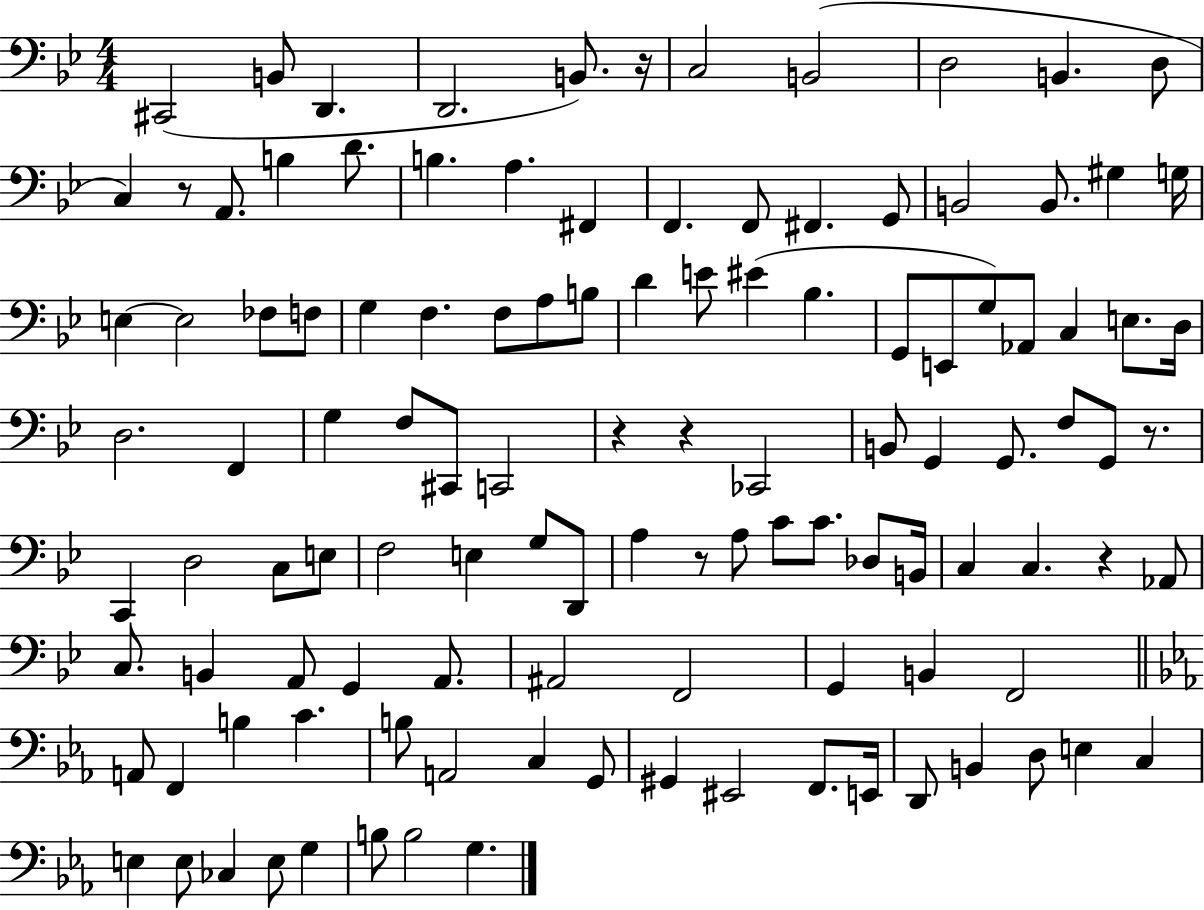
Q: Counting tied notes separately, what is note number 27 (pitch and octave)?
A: E3